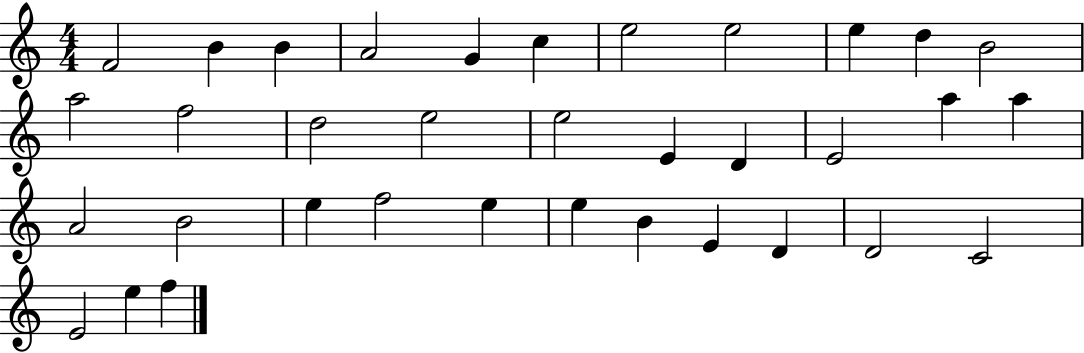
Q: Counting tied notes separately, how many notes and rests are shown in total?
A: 35